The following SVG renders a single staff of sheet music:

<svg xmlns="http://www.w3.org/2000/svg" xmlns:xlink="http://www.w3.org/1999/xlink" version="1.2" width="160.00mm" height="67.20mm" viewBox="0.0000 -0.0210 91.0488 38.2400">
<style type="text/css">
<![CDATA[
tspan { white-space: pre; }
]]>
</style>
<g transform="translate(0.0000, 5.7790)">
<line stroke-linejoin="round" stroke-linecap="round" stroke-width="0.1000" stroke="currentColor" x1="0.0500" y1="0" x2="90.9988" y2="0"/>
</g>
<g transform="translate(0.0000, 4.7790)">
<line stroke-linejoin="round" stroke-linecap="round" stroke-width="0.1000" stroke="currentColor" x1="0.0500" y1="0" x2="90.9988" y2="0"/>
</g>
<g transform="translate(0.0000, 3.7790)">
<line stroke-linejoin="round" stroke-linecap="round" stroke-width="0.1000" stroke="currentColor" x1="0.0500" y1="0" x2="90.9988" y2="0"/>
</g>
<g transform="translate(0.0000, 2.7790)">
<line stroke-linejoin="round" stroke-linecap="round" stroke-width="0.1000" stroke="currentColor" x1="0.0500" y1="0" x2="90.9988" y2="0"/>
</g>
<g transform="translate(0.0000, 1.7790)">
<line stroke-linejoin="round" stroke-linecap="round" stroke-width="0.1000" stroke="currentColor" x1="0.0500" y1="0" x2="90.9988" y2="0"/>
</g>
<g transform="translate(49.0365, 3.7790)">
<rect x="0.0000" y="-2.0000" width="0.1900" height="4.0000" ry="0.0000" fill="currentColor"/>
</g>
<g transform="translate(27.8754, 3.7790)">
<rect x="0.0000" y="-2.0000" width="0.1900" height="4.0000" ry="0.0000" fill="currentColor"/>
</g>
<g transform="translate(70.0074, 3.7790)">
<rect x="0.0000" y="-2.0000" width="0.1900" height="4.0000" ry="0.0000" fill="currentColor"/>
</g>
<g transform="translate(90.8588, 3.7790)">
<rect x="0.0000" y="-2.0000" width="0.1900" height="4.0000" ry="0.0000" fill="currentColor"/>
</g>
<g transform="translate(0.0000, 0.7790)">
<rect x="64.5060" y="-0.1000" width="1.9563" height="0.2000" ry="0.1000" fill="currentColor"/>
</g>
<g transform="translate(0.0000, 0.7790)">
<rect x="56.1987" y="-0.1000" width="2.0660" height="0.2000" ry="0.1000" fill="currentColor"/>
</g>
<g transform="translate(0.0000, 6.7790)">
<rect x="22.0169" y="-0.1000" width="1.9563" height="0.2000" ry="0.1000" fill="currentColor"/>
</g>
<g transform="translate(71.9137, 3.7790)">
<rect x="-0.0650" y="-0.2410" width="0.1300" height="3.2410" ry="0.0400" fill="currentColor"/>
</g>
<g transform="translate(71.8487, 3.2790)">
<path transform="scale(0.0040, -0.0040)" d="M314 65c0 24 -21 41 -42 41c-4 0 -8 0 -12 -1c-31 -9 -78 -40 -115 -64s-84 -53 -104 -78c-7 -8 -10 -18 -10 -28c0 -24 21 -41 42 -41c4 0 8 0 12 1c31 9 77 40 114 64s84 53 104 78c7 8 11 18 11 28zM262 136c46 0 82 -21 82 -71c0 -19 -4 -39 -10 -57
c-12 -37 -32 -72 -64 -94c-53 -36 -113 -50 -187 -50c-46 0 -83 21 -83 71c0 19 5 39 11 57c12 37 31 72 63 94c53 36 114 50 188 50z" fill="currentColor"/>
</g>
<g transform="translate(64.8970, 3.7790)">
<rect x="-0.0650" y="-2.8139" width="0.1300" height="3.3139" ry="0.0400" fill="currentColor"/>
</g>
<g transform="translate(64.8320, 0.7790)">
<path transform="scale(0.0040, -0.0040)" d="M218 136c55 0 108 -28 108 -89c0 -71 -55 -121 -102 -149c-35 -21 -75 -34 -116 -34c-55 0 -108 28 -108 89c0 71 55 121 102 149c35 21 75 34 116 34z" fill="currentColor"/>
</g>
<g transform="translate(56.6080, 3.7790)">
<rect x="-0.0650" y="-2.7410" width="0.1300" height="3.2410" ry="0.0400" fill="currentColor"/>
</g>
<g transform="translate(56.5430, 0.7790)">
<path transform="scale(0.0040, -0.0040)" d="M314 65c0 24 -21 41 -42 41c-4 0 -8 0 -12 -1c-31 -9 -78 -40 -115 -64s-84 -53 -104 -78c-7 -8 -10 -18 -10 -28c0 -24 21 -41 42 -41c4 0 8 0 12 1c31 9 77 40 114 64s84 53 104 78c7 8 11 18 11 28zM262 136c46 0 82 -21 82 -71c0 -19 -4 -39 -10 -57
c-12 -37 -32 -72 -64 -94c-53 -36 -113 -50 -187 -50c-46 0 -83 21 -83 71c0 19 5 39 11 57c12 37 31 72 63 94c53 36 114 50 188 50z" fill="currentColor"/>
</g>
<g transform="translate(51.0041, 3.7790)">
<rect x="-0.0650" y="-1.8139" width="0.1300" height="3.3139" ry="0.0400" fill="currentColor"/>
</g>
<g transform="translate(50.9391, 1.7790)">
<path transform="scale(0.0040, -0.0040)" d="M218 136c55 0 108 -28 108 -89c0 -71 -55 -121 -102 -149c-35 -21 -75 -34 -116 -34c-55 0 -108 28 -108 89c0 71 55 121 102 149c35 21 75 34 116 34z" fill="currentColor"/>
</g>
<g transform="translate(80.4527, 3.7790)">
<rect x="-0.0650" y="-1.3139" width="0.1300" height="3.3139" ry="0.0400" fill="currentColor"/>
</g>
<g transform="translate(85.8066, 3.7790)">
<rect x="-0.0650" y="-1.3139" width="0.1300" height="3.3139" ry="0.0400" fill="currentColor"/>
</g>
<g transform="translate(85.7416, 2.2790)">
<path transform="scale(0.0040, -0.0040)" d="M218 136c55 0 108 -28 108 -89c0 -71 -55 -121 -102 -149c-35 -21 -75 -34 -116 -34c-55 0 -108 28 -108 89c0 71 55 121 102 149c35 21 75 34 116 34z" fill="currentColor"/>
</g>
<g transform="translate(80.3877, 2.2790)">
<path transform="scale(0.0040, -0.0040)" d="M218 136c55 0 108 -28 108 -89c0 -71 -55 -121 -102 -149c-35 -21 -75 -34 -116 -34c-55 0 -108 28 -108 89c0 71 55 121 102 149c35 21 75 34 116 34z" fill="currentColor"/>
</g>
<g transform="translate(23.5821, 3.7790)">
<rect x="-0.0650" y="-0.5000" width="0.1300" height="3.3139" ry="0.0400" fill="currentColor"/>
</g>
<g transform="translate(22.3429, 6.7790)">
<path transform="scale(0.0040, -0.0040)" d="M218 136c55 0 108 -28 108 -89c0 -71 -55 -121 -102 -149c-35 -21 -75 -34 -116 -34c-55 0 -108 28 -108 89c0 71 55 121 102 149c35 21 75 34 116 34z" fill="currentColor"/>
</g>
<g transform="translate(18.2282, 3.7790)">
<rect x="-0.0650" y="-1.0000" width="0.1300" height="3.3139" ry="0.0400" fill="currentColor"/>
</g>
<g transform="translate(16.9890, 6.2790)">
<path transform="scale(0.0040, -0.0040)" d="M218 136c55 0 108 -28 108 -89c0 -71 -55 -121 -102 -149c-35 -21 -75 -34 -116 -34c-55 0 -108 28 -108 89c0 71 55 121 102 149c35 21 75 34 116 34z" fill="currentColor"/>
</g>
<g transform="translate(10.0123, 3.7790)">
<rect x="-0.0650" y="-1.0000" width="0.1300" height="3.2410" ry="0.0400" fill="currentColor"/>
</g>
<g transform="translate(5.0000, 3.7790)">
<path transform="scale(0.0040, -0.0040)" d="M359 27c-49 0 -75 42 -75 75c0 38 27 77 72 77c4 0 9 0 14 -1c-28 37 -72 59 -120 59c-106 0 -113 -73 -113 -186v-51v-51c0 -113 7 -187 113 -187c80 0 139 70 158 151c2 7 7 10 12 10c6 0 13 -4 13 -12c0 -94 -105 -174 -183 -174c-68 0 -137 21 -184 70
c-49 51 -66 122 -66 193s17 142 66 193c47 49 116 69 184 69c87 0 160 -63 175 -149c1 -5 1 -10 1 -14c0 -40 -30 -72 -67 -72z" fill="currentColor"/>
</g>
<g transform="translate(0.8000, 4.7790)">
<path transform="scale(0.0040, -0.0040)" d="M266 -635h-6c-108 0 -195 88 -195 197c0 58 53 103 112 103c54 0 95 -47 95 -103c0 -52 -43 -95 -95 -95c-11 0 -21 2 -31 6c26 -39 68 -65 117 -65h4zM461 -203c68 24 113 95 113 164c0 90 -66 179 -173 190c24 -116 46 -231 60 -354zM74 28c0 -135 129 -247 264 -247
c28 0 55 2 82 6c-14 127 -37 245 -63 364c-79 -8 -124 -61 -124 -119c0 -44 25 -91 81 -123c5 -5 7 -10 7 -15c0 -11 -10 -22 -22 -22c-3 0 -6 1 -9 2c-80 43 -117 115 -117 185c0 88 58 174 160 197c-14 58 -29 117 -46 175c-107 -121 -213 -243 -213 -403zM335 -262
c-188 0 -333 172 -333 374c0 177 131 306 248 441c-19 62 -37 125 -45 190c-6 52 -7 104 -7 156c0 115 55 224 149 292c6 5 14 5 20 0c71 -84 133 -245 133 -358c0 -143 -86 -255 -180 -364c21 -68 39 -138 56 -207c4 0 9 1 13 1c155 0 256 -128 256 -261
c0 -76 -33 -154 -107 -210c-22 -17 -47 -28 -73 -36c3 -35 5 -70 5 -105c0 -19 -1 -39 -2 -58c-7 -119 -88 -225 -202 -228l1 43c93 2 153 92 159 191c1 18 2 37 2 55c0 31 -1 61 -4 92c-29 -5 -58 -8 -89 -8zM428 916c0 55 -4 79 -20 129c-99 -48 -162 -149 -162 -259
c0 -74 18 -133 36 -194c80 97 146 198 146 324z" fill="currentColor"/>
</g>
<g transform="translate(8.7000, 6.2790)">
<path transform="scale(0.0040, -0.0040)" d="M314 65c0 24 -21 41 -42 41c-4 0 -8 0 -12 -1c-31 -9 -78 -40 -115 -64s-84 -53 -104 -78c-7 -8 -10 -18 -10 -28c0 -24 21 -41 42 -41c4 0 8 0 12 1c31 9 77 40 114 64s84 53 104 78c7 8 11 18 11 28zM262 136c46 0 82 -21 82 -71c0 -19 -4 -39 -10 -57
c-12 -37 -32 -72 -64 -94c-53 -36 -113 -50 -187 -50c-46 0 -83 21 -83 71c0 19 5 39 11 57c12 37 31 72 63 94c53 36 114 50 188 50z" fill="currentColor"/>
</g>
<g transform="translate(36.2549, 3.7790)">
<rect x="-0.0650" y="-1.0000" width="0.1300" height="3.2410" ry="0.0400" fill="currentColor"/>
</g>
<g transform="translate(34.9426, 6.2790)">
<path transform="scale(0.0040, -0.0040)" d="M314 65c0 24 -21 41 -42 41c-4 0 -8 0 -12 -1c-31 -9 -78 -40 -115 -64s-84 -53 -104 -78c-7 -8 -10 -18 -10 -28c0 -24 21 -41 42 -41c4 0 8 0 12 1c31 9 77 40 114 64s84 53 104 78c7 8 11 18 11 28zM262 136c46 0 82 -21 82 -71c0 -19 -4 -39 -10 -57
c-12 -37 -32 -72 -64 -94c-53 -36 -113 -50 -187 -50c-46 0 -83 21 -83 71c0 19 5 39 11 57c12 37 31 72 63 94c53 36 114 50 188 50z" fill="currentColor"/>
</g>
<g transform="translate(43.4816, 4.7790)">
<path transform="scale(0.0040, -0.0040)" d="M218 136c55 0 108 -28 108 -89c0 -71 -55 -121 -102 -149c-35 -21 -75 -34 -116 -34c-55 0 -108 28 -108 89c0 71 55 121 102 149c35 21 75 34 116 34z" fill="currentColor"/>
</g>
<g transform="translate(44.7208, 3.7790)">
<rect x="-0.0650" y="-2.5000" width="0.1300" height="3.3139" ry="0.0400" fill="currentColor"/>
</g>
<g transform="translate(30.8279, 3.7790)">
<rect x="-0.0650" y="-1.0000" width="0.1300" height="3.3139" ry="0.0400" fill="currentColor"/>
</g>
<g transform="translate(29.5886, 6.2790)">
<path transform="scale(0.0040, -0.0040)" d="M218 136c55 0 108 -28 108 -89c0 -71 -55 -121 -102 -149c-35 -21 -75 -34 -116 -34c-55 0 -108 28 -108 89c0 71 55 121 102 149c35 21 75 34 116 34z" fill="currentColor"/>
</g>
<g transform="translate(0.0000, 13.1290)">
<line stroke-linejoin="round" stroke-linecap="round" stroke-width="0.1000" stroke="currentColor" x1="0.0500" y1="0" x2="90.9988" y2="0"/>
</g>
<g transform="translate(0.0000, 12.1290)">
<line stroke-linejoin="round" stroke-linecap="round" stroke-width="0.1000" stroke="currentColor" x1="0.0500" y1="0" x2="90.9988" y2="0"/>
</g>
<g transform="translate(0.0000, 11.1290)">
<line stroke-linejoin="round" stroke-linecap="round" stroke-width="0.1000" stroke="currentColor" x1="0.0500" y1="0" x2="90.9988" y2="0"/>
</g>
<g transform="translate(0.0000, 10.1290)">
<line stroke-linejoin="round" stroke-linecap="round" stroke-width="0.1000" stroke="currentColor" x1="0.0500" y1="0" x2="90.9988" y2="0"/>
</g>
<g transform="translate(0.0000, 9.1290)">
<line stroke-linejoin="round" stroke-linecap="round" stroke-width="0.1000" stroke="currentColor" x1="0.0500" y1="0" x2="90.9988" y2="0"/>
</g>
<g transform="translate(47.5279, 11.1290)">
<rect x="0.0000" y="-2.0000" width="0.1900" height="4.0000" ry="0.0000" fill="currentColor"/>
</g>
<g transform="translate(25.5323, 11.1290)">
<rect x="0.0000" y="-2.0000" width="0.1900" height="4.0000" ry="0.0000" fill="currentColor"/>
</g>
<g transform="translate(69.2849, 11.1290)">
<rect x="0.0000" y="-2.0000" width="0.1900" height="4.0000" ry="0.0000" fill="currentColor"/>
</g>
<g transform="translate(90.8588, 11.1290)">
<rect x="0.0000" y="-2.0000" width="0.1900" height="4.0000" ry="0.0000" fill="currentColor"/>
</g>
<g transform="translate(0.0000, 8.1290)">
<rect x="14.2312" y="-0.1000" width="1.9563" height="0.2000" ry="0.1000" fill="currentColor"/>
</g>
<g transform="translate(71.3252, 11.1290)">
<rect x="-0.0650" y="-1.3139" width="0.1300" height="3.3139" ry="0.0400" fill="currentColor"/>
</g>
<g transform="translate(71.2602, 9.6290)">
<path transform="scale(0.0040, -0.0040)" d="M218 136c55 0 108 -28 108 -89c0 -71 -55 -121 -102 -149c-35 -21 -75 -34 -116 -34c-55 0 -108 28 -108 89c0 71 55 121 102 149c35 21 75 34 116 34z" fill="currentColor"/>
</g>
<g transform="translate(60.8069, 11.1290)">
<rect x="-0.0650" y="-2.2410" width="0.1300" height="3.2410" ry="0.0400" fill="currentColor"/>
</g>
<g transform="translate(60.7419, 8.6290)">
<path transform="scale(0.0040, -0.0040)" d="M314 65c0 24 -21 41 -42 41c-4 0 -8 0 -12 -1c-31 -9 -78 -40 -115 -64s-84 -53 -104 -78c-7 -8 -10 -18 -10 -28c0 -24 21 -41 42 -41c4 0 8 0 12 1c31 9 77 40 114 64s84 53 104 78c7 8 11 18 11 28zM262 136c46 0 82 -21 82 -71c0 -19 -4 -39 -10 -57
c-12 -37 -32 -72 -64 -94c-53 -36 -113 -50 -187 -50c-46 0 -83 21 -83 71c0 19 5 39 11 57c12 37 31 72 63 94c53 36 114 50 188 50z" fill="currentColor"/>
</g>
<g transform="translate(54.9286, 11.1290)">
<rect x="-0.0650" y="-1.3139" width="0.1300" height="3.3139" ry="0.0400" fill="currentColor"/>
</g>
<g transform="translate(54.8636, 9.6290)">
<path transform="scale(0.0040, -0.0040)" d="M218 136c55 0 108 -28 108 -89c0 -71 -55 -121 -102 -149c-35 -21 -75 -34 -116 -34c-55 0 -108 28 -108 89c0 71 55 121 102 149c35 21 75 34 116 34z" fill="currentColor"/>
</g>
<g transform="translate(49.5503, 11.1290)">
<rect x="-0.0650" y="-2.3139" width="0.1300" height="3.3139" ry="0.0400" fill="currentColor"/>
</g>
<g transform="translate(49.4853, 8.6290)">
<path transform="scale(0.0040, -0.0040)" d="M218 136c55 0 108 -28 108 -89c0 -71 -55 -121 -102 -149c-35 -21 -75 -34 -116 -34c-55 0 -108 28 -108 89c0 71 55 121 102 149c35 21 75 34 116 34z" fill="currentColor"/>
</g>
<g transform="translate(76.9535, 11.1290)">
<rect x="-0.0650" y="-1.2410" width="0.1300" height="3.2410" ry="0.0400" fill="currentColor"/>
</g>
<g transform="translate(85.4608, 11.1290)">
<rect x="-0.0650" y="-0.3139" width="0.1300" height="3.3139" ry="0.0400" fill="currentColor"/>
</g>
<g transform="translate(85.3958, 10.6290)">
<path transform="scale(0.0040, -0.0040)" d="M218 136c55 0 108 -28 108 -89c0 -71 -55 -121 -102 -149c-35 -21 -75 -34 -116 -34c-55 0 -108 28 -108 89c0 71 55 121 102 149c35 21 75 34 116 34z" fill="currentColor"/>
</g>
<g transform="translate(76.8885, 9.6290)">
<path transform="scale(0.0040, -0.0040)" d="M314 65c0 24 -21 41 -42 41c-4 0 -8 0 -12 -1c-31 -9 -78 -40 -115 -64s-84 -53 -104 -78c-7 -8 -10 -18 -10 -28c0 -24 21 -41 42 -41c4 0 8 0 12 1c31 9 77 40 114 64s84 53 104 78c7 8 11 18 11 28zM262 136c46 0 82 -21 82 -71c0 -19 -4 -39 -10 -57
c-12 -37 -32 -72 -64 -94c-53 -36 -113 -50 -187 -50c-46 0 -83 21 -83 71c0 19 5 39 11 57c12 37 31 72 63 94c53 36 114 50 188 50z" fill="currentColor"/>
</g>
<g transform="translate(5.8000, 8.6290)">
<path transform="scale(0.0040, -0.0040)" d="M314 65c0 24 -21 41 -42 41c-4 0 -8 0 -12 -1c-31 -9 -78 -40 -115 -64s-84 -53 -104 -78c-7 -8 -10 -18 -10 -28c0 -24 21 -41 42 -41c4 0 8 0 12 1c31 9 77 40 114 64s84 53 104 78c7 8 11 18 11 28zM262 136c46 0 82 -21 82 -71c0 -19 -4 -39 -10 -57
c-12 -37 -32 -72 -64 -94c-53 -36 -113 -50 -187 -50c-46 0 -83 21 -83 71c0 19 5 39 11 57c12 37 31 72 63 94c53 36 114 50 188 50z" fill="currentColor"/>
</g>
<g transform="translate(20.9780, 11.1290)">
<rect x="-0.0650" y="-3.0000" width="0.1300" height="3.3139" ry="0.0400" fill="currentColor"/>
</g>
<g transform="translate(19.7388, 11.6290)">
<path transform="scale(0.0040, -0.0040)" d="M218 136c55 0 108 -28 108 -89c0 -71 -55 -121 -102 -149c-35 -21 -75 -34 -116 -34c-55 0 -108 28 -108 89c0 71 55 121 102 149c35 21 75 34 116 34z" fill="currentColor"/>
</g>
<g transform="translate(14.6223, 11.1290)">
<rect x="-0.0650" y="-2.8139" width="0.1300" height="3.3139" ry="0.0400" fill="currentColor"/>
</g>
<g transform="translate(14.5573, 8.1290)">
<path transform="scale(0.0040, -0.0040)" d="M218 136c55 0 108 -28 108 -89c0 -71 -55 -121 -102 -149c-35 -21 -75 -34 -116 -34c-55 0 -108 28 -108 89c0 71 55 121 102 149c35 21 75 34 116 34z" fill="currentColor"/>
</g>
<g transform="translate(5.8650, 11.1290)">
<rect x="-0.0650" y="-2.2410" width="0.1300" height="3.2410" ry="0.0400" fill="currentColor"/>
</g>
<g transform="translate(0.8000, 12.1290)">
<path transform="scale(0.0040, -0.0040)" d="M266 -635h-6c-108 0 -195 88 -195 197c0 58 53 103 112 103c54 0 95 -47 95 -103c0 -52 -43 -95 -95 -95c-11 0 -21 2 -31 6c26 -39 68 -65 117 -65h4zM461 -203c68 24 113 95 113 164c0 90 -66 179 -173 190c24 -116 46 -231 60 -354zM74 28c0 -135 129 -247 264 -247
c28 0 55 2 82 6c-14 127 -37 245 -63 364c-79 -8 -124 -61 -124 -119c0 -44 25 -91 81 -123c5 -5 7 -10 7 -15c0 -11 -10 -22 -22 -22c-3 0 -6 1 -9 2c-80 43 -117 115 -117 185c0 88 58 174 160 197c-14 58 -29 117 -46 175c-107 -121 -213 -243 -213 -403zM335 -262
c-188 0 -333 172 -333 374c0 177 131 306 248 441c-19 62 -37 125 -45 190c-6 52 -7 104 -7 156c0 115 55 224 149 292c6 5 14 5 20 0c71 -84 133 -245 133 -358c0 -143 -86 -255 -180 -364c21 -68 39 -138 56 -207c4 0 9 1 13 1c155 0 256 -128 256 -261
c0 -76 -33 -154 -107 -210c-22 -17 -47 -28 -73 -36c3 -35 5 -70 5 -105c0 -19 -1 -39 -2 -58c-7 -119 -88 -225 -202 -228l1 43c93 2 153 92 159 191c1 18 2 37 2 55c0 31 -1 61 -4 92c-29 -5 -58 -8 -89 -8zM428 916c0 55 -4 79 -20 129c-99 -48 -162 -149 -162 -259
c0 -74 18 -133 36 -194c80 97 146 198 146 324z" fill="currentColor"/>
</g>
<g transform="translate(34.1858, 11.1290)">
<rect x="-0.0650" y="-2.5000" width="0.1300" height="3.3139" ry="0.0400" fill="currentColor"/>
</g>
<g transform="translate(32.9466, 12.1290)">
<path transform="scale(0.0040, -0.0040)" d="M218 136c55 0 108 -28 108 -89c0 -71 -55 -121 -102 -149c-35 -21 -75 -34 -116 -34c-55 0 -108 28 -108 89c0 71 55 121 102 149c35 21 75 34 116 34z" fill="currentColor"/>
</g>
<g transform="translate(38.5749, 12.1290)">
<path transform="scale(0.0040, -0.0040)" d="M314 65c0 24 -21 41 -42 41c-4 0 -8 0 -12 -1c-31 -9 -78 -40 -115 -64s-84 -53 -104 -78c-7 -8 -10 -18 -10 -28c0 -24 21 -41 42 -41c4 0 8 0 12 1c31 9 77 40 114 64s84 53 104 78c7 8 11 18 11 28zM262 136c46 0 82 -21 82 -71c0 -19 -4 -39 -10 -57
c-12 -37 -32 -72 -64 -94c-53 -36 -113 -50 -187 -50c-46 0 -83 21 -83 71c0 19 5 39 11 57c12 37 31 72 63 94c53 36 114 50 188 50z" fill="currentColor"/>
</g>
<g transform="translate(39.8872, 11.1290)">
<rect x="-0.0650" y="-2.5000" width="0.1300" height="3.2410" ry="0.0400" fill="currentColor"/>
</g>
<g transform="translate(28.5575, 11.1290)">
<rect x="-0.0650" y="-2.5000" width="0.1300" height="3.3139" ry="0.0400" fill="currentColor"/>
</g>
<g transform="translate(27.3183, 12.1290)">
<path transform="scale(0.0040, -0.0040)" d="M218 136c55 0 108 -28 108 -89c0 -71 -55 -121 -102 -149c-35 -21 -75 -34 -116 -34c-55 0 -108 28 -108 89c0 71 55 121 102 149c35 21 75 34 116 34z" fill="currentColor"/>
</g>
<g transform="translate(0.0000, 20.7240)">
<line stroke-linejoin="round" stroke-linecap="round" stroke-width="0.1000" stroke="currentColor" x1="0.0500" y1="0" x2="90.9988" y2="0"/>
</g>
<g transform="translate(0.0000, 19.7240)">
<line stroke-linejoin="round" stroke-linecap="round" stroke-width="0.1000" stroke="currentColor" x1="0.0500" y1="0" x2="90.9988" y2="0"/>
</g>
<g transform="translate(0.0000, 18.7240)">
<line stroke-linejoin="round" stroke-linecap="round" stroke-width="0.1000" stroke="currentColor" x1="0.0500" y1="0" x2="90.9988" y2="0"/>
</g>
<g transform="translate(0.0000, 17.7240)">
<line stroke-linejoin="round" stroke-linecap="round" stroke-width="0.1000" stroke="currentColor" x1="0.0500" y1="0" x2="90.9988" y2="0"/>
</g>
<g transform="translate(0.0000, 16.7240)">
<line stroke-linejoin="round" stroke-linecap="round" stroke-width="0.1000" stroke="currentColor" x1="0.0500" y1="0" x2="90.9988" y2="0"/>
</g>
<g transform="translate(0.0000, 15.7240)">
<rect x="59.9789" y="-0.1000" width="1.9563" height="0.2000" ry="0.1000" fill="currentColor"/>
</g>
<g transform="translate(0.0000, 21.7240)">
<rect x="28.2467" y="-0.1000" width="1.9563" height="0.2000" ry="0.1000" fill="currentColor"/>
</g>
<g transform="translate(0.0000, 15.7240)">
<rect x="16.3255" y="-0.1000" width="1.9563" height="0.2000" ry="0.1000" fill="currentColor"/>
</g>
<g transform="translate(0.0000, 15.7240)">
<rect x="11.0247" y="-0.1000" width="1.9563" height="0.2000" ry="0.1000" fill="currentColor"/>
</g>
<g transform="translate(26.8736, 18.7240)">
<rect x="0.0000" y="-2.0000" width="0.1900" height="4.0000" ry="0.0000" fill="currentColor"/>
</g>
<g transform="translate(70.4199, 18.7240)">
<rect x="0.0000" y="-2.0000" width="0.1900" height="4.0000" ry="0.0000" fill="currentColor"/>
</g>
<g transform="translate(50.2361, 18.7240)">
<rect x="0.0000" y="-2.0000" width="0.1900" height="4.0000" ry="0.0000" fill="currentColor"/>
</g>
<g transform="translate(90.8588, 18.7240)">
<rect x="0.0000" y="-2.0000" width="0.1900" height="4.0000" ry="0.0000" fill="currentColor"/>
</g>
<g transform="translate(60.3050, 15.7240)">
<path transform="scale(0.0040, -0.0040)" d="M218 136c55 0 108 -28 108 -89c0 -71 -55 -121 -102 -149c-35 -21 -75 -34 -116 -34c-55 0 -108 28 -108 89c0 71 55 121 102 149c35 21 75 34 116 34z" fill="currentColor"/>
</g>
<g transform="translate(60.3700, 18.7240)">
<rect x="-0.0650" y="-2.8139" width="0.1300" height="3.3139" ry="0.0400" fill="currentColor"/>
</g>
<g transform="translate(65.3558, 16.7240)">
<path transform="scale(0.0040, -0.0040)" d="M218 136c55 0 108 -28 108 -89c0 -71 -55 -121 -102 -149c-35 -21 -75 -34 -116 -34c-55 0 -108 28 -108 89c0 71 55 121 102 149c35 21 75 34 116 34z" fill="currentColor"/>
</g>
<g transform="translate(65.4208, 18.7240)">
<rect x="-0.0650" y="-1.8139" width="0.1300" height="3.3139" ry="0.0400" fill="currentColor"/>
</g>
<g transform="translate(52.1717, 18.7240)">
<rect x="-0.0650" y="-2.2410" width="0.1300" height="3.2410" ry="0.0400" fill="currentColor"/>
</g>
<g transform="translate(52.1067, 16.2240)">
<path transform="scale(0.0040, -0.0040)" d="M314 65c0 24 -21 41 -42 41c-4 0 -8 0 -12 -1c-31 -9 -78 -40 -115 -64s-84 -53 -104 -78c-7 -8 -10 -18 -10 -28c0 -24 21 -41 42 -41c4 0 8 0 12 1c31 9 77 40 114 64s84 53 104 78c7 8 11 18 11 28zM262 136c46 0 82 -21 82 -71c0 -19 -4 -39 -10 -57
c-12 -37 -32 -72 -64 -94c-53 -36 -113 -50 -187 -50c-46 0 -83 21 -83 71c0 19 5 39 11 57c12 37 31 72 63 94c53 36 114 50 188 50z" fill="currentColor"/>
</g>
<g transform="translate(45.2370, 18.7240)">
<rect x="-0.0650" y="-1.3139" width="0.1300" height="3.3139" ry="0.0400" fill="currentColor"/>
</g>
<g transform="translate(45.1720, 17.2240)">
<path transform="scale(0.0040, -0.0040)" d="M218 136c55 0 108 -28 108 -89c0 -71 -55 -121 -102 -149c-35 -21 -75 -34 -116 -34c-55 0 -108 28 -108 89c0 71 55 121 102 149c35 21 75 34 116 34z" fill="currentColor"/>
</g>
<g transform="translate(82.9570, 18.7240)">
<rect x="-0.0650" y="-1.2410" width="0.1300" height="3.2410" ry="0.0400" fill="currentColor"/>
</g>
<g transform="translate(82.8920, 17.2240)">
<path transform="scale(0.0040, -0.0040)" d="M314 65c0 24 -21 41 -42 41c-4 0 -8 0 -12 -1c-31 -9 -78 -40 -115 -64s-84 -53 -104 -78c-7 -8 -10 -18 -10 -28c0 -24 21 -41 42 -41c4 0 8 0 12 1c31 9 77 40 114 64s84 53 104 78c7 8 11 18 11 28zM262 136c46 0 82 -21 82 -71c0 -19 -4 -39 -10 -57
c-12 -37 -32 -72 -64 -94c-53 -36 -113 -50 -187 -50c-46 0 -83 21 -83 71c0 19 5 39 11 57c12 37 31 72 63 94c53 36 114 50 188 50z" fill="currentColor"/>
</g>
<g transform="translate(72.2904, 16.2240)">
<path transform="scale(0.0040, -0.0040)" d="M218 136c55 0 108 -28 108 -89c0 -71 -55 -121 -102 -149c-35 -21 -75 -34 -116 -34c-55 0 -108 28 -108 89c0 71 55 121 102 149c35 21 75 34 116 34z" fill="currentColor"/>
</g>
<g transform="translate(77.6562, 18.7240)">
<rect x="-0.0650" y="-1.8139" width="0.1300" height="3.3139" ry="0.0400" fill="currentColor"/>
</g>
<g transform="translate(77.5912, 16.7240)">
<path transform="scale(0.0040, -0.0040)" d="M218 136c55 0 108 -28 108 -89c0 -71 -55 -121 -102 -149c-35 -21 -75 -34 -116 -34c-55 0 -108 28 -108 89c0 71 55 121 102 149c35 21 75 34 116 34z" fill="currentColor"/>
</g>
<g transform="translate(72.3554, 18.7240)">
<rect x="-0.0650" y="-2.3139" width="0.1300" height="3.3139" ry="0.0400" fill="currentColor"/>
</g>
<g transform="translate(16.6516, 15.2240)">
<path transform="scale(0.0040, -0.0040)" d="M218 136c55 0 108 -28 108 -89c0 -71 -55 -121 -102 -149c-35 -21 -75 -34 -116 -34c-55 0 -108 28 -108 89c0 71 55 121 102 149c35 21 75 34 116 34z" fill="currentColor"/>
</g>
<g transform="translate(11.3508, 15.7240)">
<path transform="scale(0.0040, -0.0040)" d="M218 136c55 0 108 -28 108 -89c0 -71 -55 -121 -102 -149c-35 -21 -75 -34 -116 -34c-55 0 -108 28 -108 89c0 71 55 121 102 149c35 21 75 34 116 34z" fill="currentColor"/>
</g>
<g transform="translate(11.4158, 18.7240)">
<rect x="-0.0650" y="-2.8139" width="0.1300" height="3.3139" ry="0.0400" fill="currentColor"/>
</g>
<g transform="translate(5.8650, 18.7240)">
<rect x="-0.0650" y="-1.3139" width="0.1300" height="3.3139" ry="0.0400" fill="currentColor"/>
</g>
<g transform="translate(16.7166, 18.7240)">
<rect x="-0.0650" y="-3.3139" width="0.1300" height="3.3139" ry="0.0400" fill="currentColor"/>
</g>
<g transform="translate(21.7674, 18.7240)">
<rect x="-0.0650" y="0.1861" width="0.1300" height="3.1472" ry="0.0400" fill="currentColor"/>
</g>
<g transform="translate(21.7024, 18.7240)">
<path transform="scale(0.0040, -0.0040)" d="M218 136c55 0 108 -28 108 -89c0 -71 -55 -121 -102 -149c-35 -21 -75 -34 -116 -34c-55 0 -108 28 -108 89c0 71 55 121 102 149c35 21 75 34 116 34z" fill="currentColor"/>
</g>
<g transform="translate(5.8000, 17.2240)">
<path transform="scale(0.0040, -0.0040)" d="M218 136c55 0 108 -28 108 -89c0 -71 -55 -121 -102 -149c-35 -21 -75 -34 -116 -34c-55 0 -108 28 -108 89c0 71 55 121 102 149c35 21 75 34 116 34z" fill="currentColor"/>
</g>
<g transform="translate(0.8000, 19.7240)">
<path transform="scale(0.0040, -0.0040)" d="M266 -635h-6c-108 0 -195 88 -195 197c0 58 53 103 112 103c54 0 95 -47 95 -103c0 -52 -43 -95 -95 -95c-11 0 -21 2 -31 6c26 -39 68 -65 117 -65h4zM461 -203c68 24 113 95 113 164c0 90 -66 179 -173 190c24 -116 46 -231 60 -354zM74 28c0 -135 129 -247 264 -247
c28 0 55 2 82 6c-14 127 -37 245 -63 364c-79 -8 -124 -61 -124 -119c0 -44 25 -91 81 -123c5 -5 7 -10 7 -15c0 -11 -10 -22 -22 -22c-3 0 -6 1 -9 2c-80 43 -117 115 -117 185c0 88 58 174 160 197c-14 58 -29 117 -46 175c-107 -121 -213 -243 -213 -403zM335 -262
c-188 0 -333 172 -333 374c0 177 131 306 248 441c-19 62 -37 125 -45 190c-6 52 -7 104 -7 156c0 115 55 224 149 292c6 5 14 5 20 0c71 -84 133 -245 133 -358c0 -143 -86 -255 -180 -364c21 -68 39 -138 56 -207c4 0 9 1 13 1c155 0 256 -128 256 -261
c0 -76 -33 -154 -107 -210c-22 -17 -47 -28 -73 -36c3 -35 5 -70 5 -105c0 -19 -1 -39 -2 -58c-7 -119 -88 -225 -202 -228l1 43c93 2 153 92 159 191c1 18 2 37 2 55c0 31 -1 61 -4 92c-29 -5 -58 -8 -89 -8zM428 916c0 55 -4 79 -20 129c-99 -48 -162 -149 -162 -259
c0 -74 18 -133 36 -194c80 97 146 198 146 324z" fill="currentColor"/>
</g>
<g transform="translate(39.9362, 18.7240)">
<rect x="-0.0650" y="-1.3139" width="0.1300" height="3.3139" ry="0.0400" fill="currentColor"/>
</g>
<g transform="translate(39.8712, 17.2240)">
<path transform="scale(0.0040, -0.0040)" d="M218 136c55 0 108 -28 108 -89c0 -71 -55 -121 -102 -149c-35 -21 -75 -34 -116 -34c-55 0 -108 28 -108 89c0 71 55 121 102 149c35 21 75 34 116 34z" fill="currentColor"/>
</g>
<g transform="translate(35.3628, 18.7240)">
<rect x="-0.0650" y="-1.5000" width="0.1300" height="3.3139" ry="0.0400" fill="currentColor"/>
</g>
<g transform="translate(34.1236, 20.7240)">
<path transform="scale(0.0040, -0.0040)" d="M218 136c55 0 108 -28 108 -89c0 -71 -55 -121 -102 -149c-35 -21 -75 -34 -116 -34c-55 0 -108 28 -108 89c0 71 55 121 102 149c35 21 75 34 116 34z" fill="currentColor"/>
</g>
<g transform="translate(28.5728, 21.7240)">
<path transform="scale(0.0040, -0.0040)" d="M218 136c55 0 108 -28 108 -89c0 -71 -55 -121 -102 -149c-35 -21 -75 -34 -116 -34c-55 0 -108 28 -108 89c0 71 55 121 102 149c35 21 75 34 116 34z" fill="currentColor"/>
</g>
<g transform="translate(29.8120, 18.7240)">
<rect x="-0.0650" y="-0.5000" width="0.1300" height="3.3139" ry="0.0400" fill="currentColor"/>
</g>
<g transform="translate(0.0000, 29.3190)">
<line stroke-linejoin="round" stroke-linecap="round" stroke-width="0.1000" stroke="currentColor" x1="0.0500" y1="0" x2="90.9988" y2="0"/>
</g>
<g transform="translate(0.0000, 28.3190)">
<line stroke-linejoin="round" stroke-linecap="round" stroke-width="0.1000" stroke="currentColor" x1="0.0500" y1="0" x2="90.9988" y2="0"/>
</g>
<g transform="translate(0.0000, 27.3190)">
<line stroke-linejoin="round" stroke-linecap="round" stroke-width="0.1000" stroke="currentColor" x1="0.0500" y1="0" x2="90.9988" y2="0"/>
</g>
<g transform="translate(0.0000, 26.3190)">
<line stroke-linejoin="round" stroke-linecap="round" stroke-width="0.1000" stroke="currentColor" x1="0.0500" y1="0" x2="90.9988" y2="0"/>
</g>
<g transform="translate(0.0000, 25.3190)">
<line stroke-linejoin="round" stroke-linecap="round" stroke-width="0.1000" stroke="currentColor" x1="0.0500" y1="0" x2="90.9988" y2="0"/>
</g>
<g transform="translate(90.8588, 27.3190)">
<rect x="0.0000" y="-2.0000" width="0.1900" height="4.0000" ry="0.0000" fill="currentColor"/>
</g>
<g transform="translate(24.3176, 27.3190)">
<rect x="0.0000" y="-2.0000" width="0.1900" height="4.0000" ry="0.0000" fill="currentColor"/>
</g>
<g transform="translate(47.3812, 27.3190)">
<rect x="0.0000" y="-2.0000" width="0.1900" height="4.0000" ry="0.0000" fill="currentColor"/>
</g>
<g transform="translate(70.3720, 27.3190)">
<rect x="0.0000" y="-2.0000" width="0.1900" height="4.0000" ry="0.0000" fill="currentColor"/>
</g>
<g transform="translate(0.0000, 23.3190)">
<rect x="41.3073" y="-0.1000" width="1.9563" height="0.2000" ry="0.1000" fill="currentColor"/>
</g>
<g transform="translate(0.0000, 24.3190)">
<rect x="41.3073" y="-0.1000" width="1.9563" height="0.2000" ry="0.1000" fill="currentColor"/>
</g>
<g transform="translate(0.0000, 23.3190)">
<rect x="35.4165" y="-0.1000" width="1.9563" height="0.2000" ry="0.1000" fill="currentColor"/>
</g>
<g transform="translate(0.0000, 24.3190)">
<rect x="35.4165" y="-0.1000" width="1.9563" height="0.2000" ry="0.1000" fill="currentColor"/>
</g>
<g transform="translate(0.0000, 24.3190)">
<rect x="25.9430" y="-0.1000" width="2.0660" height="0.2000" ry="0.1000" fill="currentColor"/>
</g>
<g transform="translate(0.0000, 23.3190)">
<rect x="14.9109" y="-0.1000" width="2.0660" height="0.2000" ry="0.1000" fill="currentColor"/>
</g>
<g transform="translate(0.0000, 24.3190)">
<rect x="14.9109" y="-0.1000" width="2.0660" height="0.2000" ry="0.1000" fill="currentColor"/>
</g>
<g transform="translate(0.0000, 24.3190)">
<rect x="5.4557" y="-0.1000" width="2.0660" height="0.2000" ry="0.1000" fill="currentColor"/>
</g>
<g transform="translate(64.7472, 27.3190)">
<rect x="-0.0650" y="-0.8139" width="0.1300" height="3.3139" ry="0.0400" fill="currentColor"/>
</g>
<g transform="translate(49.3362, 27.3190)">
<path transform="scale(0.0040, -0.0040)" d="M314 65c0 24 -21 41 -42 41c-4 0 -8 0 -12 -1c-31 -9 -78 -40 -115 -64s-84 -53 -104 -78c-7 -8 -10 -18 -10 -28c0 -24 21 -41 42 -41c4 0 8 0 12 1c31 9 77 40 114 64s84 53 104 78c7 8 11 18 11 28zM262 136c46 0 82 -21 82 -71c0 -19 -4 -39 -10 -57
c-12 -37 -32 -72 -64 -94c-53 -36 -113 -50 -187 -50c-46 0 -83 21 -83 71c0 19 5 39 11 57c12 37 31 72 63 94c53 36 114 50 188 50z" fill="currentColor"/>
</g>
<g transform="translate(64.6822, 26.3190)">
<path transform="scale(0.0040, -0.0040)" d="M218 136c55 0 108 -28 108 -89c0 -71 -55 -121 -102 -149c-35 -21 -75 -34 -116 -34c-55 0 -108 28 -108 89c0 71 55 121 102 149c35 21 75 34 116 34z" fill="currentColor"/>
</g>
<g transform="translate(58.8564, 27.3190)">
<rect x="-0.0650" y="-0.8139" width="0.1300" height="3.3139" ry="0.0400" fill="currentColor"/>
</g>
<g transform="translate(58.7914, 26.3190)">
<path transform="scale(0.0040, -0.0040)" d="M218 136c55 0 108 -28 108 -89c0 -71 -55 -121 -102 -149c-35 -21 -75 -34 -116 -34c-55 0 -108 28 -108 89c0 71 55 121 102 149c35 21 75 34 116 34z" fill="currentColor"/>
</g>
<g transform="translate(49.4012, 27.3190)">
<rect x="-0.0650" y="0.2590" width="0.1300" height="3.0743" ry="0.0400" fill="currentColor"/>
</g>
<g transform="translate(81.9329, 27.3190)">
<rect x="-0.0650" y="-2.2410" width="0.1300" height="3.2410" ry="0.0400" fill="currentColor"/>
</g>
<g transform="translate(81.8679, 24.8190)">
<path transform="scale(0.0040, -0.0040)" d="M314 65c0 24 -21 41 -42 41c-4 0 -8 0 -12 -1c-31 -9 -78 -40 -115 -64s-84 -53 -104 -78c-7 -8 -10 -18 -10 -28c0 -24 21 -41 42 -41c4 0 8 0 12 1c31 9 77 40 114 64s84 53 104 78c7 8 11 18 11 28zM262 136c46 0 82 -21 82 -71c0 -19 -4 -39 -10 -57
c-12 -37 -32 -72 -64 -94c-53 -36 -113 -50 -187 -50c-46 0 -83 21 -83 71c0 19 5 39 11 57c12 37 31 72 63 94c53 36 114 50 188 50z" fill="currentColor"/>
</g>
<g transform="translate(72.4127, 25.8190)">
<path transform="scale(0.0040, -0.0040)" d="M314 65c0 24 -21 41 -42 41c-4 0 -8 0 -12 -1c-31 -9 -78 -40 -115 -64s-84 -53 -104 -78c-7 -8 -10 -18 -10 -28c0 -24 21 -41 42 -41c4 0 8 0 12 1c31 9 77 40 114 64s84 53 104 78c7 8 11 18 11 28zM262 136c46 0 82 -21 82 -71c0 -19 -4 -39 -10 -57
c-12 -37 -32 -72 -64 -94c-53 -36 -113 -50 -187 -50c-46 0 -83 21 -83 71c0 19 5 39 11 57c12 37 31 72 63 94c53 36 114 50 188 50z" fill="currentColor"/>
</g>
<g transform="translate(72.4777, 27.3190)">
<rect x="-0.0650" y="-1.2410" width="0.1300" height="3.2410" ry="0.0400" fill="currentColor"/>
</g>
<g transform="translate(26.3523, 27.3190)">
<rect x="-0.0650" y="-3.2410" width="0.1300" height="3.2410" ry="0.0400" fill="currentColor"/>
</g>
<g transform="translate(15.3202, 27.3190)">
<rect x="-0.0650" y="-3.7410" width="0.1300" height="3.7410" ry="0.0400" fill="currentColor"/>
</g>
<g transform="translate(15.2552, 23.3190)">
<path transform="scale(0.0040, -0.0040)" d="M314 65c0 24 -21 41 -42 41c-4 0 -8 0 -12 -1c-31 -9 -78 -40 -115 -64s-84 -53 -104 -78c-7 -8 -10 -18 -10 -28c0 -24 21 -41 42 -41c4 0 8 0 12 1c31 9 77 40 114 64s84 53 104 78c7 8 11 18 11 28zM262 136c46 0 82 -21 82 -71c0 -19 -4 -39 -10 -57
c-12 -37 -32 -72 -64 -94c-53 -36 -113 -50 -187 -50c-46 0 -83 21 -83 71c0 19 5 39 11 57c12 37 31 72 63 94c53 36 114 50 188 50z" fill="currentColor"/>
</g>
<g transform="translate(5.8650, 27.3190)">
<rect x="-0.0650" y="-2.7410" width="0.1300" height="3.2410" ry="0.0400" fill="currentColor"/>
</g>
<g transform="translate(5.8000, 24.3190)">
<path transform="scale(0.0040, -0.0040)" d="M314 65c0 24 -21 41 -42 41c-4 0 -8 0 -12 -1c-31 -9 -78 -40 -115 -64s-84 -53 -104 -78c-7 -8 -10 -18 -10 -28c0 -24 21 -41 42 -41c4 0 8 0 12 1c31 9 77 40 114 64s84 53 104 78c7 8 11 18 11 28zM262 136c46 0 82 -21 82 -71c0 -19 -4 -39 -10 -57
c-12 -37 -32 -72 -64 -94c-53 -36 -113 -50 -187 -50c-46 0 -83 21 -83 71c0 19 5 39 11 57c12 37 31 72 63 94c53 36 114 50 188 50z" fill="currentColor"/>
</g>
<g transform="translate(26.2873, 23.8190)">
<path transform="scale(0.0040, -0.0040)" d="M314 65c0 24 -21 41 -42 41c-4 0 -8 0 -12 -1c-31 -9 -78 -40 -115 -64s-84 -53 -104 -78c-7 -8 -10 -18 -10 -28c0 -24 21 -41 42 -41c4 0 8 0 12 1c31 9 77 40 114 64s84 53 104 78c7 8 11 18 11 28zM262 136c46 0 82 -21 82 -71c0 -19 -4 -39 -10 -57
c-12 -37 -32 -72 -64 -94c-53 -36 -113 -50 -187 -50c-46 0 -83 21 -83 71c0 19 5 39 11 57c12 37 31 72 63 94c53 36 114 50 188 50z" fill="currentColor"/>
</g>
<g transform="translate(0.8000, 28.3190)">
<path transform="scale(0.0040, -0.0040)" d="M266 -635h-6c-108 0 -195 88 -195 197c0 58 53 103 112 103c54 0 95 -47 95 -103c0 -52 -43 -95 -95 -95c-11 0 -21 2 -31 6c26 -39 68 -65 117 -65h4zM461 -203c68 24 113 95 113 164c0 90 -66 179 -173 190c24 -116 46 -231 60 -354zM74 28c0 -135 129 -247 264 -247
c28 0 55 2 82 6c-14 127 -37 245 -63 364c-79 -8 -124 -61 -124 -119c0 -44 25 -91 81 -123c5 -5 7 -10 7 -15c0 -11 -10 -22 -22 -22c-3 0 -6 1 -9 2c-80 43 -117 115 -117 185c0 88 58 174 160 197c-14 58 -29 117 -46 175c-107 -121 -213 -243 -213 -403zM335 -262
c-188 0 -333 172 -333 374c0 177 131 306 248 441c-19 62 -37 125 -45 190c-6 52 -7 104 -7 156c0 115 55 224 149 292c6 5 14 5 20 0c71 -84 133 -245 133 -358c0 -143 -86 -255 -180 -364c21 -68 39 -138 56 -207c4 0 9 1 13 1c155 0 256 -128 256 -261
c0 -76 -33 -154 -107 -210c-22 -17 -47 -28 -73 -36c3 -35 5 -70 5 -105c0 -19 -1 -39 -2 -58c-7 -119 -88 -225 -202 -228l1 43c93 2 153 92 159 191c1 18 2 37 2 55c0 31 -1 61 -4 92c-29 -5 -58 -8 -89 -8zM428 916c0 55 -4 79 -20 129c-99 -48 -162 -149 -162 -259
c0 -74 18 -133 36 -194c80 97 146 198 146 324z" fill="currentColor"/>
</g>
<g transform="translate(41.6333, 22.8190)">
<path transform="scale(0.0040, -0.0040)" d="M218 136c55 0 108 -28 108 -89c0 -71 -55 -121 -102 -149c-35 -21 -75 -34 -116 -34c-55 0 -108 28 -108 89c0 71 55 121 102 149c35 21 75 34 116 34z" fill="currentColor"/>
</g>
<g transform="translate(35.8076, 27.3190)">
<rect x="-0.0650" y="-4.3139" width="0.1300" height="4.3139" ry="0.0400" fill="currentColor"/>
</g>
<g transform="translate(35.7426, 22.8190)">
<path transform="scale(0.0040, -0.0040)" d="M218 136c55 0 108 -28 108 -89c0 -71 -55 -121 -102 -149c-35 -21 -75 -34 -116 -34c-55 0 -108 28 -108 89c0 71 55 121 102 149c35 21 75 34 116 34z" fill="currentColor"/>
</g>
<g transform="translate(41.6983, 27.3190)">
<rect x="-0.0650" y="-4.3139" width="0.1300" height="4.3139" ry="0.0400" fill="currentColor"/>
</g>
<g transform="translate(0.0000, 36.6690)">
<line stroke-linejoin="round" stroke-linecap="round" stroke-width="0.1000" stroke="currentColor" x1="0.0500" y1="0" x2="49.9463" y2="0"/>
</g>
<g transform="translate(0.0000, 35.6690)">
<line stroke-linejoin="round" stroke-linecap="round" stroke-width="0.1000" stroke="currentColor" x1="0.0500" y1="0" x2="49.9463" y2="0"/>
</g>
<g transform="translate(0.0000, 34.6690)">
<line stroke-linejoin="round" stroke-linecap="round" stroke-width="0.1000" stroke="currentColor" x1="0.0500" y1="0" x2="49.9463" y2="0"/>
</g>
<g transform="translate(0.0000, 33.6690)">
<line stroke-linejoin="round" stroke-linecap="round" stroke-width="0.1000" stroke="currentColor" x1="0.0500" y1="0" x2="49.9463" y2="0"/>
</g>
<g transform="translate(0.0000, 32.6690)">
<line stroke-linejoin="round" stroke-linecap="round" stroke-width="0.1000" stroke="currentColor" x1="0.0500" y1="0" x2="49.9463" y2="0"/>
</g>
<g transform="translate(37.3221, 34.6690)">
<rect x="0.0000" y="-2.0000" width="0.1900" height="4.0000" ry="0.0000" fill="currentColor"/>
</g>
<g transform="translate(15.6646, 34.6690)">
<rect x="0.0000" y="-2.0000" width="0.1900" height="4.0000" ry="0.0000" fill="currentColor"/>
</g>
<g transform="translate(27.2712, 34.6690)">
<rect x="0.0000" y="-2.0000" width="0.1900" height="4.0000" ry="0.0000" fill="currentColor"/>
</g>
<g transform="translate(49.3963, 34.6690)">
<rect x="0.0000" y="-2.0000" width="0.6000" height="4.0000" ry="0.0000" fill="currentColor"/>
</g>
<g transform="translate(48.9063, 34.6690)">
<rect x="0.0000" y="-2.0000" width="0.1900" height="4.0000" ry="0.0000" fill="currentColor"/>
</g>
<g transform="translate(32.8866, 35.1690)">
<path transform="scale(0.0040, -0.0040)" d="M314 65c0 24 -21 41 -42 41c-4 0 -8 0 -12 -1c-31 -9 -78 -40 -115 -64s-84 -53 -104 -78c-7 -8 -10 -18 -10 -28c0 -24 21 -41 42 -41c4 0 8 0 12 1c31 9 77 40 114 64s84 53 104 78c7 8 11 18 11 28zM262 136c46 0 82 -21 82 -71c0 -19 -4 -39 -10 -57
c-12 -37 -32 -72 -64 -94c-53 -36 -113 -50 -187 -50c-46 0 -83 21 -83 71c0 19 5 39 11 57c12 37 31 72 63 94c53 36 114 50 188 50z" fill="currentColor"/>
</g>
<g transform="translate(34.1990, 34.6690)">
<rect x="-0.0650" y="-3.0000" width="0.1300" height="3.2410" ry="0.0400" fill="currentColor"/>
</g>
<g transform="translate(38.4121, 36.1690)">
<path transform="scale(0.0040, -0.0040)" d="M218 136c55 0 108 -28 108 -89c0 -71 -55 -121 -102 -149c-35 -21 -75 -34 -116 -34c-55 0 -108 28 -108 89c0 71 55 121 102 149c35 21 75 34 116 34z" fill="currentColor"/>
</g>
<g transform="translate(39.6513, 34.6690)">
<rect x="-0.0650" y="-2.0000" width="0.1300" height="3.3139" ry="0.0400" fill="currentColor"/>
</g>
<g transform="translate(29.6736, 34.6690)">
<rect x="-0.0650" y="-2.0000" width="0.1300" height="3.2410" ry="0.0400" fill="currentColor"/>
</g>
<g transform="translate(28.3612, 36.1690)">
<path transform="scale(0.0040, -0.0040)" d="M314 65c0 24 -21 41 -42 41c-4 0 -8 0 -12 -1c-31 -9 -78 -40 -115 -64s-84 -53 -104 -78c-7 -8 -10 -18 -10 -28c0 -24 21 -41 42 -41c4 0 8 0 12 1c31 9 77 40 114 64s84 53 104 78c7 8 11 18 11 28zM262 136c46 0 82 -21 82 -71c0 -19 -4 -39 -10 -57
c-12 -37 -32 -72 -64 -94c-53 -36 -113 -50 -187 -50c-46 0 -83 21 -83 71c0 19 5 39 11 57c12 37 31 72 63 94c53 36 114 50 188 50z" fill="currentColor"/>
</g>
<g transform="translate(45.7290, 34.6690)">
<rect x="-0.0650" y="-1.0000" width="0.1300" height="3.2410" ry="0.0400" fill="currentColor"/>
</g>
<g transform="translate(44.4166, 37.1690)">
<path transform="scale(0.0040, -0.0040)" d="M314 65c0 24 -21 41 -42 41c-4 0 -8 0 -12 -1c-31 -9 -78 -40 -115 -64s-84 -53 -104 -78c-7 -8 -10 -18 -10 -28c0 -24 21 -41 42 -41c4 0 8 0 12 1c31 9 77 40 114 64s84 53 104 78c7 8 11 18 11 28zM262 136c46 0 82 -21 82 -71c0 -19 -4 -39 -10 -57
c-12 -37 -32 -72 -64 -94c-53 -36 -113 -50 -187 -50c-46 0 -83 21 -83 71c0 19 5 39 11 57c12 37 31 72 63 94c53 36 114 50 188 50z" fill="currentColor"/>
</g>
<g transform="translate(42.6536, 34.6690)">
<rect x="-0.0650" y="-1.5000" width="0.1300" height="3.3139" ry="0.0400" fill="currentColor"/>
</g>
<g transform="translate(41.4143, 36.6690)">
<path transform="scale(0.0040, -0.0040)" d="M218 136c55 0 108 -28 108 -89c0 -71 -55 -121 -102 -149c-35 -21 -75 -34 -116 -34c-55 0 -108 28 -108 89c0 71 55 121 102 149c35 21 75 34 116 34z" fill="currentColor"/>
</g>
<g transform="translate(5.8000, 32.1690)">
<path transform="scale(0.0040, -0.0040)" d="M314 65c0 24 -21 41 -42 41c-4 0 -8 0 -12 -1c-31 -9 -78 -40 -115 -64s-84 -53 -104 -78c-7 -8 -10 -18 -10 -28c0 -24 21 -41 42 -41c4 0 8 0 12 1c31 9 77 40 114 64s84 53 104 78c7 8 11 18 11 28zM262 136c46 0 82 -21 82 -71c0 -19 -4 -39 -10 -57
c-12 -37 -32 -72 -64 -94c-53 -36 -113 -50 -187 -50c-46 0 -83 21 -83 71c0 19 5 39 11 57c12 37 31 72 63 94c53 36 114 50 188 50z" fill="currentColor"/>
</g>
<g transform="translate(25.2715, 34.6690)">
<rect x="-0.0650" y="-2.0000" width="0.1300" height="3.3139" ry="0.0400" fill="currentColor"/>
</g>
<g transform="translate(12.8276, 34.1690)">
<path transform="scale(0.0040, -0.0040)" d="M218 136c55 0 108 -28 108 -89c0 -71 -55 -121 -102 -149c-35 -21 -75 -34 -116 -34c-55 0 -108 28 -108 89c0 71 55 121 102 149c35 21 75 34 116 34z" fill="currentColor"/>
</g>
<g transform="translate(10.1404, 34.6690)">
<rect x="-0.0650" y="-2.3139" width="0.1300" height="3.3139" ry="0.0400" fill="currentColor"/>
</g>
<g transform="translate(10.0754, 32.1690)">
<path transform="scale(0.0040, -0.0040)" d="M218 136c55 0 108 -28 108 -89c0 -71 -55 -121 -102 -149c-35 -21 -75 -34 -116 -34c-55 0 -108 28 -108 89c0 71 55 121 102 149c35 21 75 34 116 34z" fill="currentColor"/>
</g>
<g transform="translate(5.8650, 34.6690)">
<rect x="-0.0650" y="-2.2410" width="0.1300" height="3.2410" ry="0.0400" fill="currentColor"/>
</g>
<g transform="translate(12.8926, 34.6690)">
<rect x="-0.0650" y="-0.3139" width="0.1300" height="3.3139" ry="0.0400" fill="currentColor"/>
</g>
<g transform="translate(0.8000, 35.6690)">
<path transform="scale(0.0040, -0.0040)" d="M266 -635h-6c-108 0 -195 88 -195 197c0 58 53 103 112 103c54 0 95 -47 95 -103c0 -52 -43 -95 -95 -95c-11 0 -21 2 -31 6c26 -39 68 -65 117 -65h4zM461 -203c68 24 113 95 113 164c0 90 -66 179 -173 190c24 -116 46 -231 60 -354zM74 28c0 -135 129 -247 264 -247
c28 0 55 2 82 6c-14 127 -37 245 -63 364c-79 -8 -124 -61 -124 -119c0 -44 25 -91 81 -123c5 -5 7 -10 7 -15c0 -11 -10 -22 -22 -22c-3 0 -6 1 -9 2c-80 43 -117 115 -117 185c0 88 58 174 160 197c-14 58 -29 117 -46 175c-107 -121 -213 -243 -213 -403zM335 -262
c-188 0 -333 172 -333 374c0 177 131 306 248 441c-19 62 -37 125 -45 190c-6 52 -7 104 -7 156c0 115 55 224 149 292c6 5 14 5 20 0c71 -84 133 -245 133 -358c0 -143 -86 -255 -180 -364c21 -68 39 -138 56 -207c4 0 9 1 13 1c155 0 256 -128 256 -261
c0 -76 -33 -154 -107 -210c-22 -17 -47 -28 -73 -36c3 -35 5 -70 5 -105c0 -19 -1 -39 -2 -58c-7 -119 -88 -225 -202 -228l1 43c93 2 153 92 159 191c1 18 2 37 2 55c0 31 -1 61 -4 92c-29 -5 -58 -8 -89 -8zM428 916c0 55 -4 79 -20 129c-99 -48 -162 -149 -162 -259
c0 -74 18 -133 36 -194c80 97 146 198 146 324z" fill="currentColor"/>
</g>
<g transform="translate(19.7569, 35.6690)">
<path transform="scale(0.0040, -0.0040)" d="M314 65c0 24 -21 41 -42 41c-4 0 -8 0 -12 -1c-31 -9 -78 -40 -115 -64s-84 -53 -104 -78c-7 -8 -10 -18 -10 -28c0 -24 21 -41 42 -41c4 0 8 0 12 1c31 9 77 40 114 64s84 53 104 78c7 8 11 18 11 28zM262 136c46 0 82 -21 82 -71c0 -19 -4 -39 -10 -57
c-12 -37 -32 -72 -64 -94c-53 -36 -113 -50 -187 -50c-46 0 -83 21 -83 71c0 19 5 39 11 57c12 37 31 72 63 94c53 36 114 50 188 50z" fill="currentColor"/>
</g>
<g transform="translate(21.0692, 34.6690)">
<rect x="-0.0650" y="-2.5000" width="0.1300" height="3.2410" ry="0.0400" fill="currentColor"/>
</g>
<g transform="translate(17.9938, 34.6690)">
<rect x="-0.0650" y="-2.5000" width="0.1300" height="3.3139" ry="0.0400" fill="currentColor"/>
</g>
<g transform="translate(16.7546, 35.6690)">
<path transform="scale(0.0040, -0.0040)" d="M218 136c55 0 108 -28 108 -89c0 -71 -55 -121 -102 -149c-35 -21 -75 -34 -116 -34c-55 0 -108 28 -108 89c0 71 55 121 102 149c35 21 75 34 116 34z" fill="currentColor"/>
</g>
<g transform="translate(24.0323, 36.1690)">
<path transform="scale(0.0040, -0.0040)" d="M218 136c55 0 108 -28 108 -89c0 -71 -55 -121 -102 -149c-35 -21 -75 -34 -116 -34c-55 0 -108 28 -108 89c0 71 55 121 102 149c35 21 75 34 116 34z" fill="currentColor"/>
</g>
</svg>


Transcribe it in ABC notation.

X:1
T:
M:C
L:1/8
K:C
D4 D2 C2 | D2 D4 G2 | f2 a4 a2 | c4 e2 e2 |
g4 a2 A2 | G2 G2 G4 | g2 e2 g4 | e2 e4 c2 |
e2 a2 b2 B2 | C2 E2 e2 e2 | g4 a2 f2 | g2 f2 e4 |
a4 c'4 | b4 d'2 d'2 | B4 d2 d2 | e4 g4 |
g4 g2 c2 | G2 G4 F2 | F4 A4 | F2 E2 D4 |]